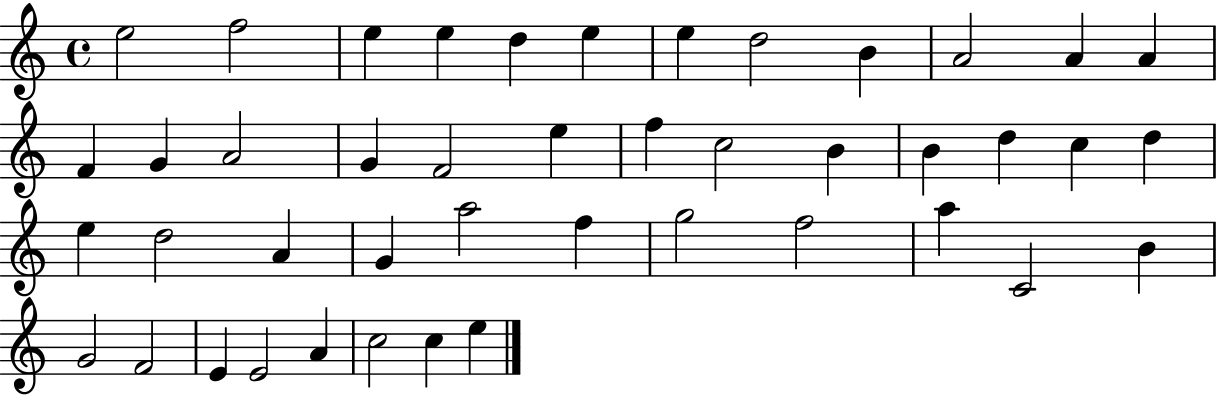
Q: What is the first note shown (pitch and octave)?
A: E5